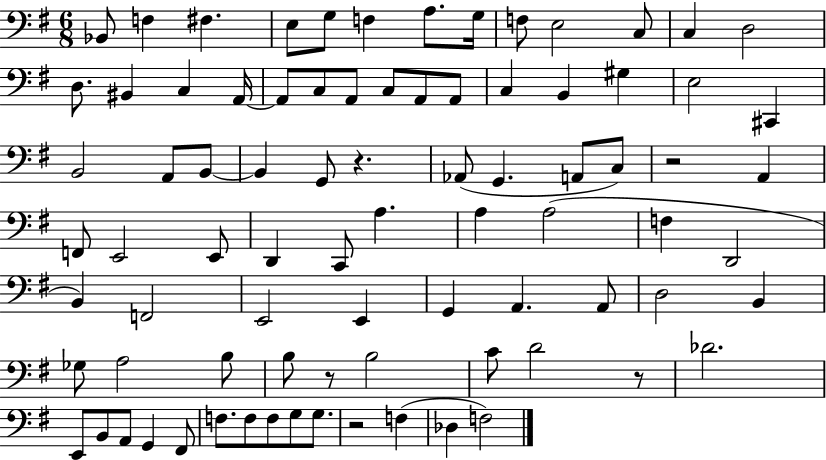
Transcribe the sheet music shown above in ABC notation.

X:1
T:
M:6/8
L:1/8
K:G clef=bass
_B,, =F,2 ^F,3 | E, G, =F,2 A,3/2 G,/2 | =F, E,4 C, | C,2 D,4 |
D,3/2 ^B,,2 C,2 A,,/2- | A,, C, A,, C, A,, A,, | C,2 B,,2 ^G,2 | E,4 ^C,,2 |
B,,4 A,, B,,- | B,,2 G,, z3 | (_A,, G,,3 =A,, C,) | z4 A,,2 |
=F,, E,,4 E,, | D,,2 C,, A,3 | A,2 (A,4 | =F,2 D,,4 |
B,,2) =F,,4 | E,,4 E,,2 | G,,2 A,,3 A,, | D,4 B,,2 |
_G, A,4 B, | B, z B,4 | C D4 z | _D6 |
E,, B,, A,, G,,2 F,, | =F,3/2 =F, =F, G, G,3/2 | z4 (=F,2 | _D,2 =F,4) |]